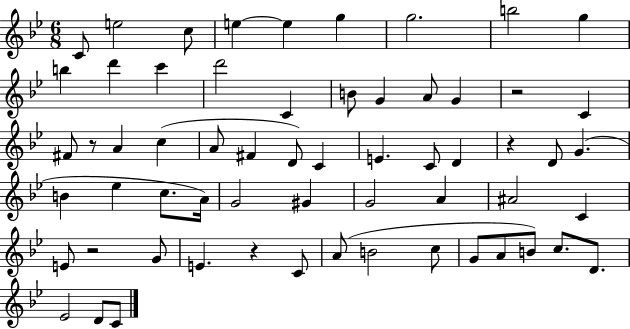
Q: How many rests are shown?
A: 5